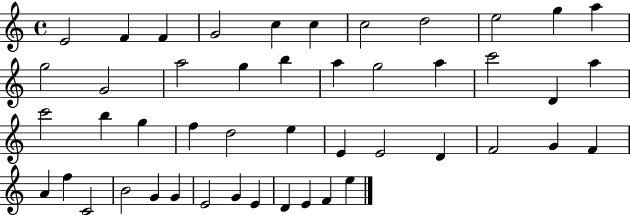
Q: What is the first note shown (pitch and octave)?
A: E4